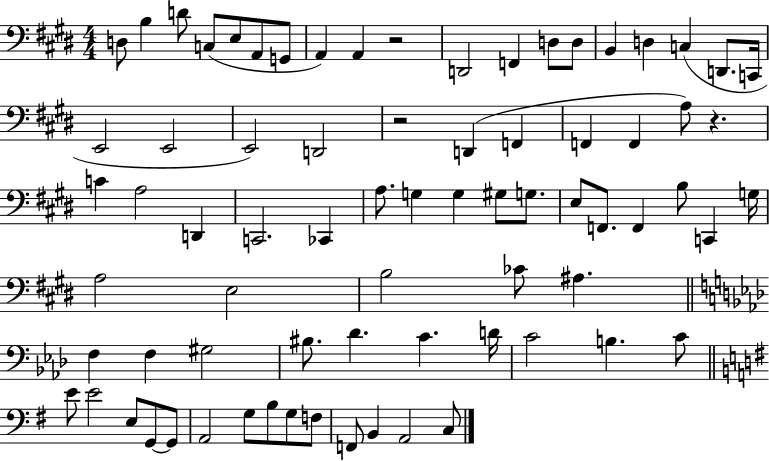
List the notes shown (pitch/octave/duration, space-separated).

D3/e B3/q D4/e C3/e E3/e A2/e G2/e A2/q A2/q R/h D2/h F2/q D3/e D3/e B2/q D3/q C3/q D2/e. C2/s E2/h E2/h E2/h D2/h R/h D2/q F2/q F2/q F2/q A3/e R/q. C4/q A3/h D2/q C2/h. Cb2/q A3/e. G3/q G3/q G#3/e G3/e. E3/e F2/e. F2/q B3/e C2/q G3/s A3/h E3/h B3/h Cb4/e A#3/q. F3/q F3/q G#3/h B#3/e. Db4/q. C4/q. D4/s C4/h B3/q. C4/e E4/e E4/h E3/e G2/e G2/e A2/h G3/e B3/e G3/e F3/e F2/e B2/q A2/h C3/e